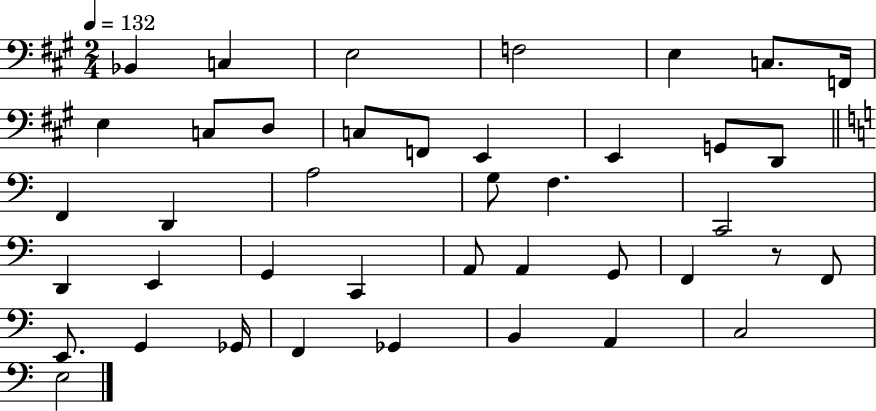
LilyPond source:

{
  \clef bass
  \numericTimeSignature
  \time 2/4
  \key a \major
  \tempo 4 = 132
  bes,4 c4 | e2 | f2 | e4 c8. f,16 | \break e4 c8 d8 | c8 f,8 e,4 | e,4 g,8 d,8 | \bar "||" \break \key c \major f,4 d,4 | a2 | g8 f4. | c,2 | \break d,4 e,4 | g,4 c,4 | a,8 a,4 g,8 | f,4 r8 f,8 | \break e,8. g,4 ges,16 | f,4 ges,4 | b,4 a,4 | c2 | \break e2 | \bar "|."
}